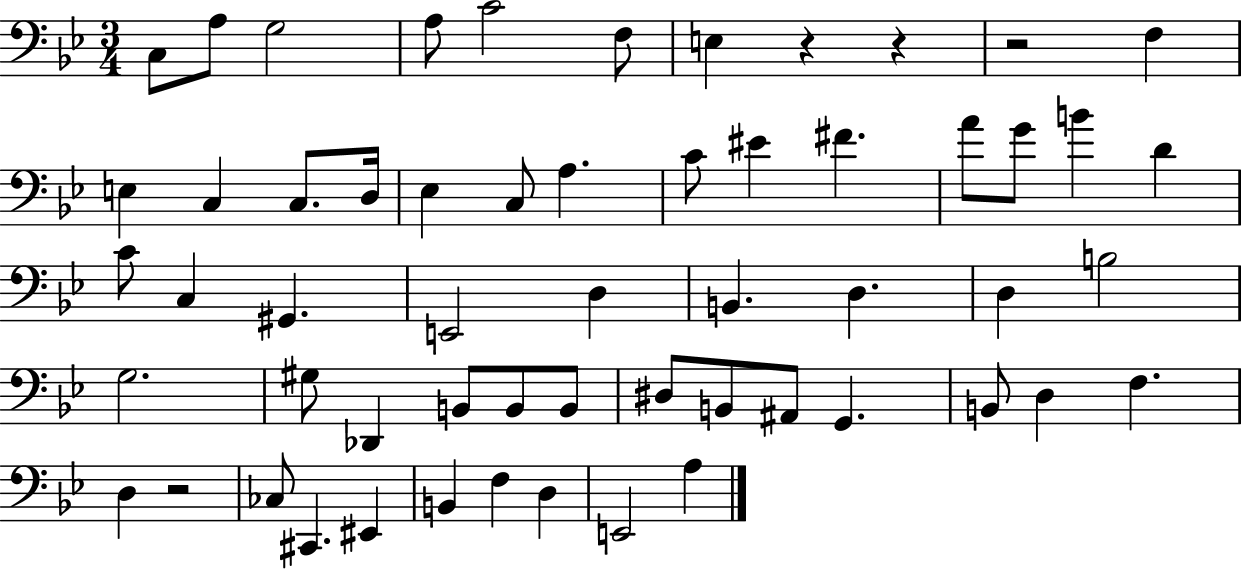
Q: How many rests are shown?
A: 4